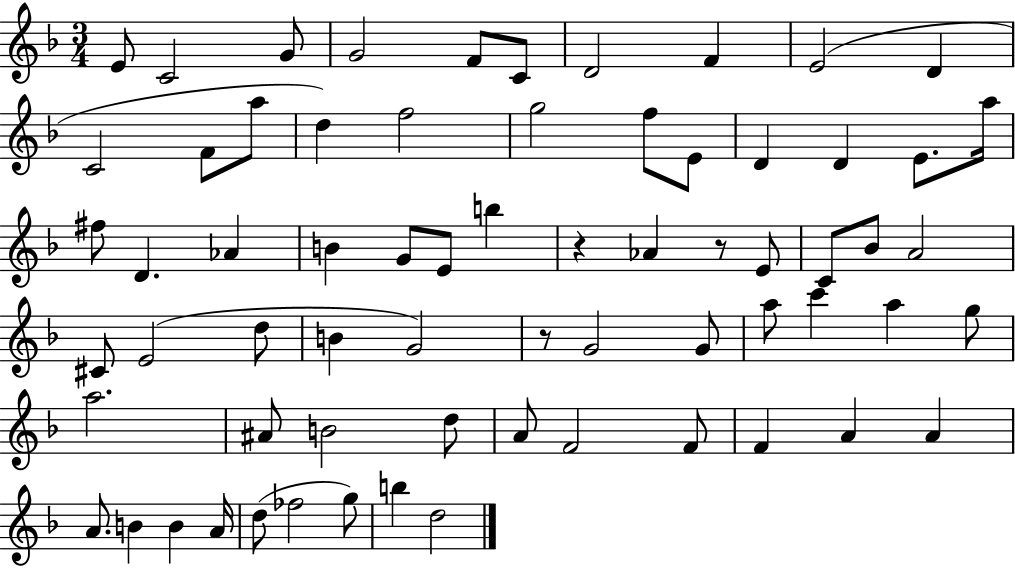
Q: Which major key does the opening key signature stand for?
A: F major